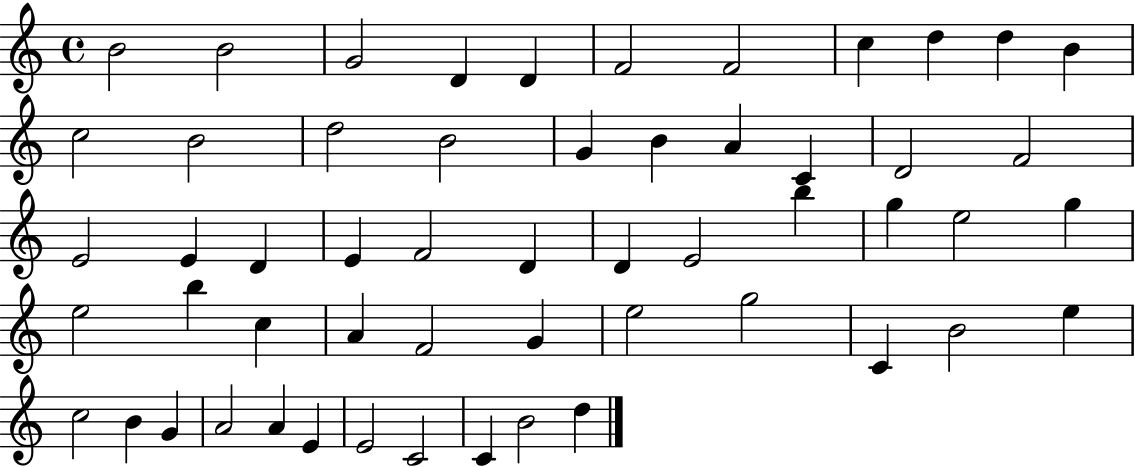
{
  \clef treble
  \time 4/4
  \defaultTimeSignature
  \key c \major
  b'2 b'2 | g'2 d'4 d'4 | f'2 f'2 | c''4 d''4 d''4 b'4 | \break c''2 b'2 | d''2 b'2 | g'4 b'4 a'4 c'4 | d'2 f'2 | \break e'2 e'4 d'4 | e'4 f'2 d'4 | d'4 e'2 b''4 | g''4 e''2 g''4 | \break e''2 b''4 c''4 | a'4 f'2 g'4 | e''2 g''2 | c'4 b'2 e''4 | \break c''2 b'4 g'4 | a'2 a'4 e'4 | e'2 c'2 | c'4 b'2 d''4 | \break \bar "|."
}